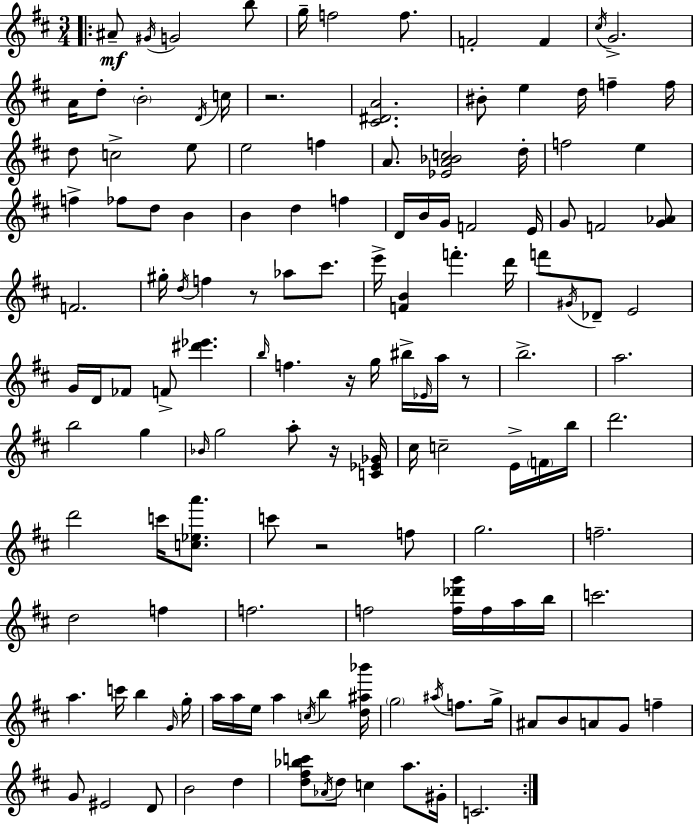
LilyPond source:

{
  \clef treble
  \numericTimeSignature
  \time 3/4
  \key d \major
  \repeat volta 2 { \bar ".|:" ais'8--\mf \acciaccatura { gis'16 } g'2 b''8 | g''16-- f''2 f''8. | f'2-. f'4 | \acciaccatura { cis''16 } g'2.-> | \break a'16 d''8-. \parenthesize b'2-. \acciaccatura { d'16 } c''16 | r2. | <cis' dis' a'>2. | bis'8-. e''4 d''16 f''4-- f''16 | \break d''8 c''2-> e''8 | e''2 f''4 | a'8. <ees' a' bes' c''>2 d''16-. | f''2 e''4 | \break f''4-> fes''8 d''8 b'4 | b'4 d''4 f''4 | d'16 b'16 g'16 f'2 e'16 | g'8 f'2 <g' aes'>8 | \break f'2. | gis''16-. \acciaccatura { d''16 } f''4 r8 aes''8 cis'''8. | e'''16-> <f' b'>4 f'''4.-. d'''16 | f'''8 \acciaccatura { gis'16 } des'8-- e'2 | \break g'16 d'16 fes'8 f'8-> <dis''' ees'''>4. | \grace { b''16 } f''4. r16 g''16 bis''16-> \grace { ees'16 } a''16 r8 | b''2.-> | a''2. | \break b''2 g''4 | \grace { bes'16 } g''2 a''8-. r16 <c' ees' ges'>16 | cis''16 c''2-- e'16-> \parenthesize f'16 b''16 | d'''2. | \break d'''2 c'''16 <c'' ees'' a'''>8. | c'''8 r2 f''8 | g''2. | f''2.-- | \break d''2 f''4 | f''2. | f''2 <f'' des''' g'''>16 f''16 a''16 b''16 | c'''2. | \break a''4. c'''16 b''4 \grace { g'16 } g''16-. | a''16 a''16 e''16 a''4 \acciaccatura { c''16 } b''4 <d'' ais'' bes'''>16 | \parenthesize g''2 \acciaccatura { ais''16 } f''8. g''16-> | ais'8 b'8 a'8 g'8 f''4-- | \break g'8 eis'2 d'8 | b'2 d''4 | <d'' fis'' bes'' c'''>8 \acciaccatura { aes'16 } d''8 c''4 a''8. gis'16-. | c'2. | \break }
}